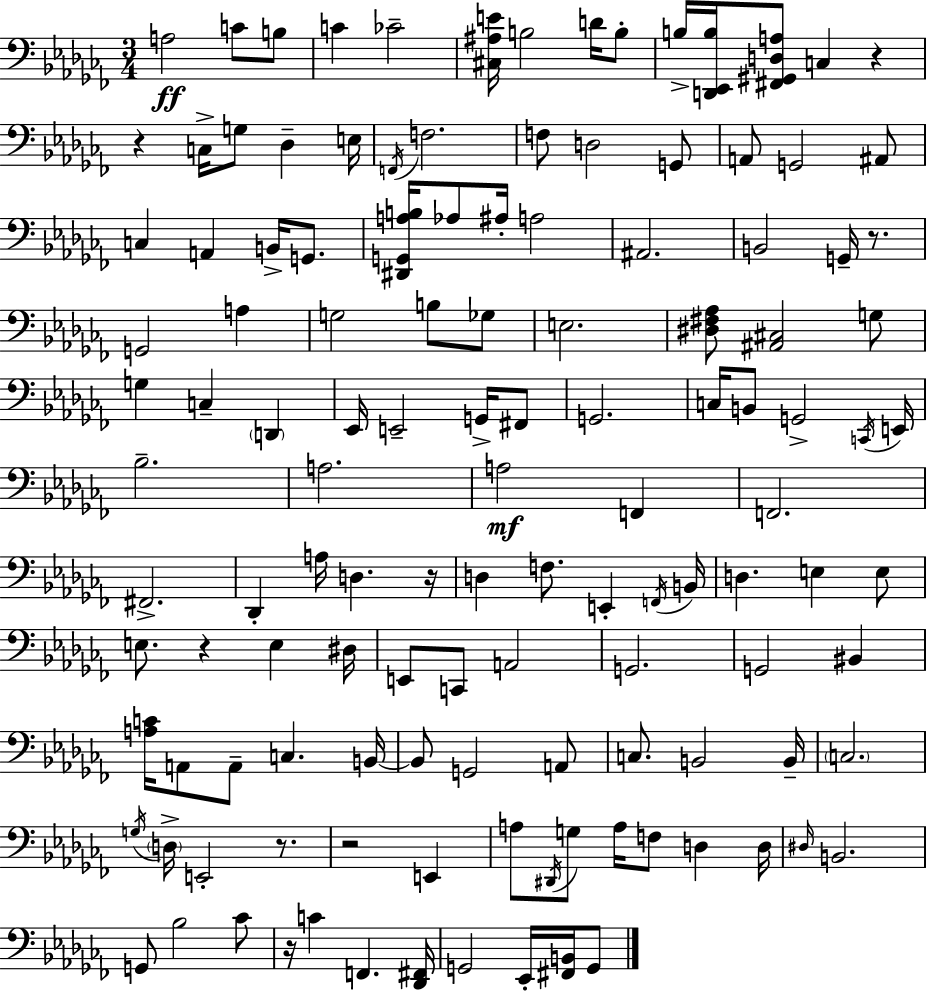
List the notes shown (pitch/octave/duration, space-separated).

A3/h C4/e B3/e C4/q Cb4/h [C#3,A#3,E4]/s B3/h D4/s B3/e B3/s [D2,Eb2,B3]/s [F#2,G#2,D3,A3]/e C3/q R/q R/q C3/s G3/e Db3/q E3/s {F2/s} F3/h. F3/e D3/h G2/e A2/e G2/h A#2/e C3/q A2/q B2/s G2/e. [D#2,G2,A3,B3]/s Ab3/e A#3/s A3/h A#2/h. B2/h G2/s R/e. G2/h A3/q G3/h B3/e Gb3/e E3/h. [D#3,F#3,Ab3]/e [A#2,C#3]/h G3/e G3/q C3/q D2/q Eb2/s E2/h G2/s F#2/e G2/h. C3/s B2/e G2/h {C2/s} E2/s Bb3/h. A3/h. A3/h F2/q F2/h. F#2/h. Db2/q A3/s D3/q. R/s D3/q F3/e. E2/q {F2/s} B2/s D3/q. E3/q E3/e E3/e. R/q E3/q D#3/s E2/e C2/e A2/h G2/h. G2/h B#2/q [A3,C4]/s A2/e A2/e C3/q. B2/s B2/e G2/h A2/e C3/e. B2/h B2/s C3/h. {G3/s} D3/s E2/h R/e. R/h E2/q A3/e {D#2/s} G3/e A3/s F3/e D3/q D3/s {D#3/s} B2/h. G2/e Bb3/h Cb4/e R/s C4/q F2/q. [Db2,F#2]/s G2/h Eb2/s [F#2,B2]/s G2/e